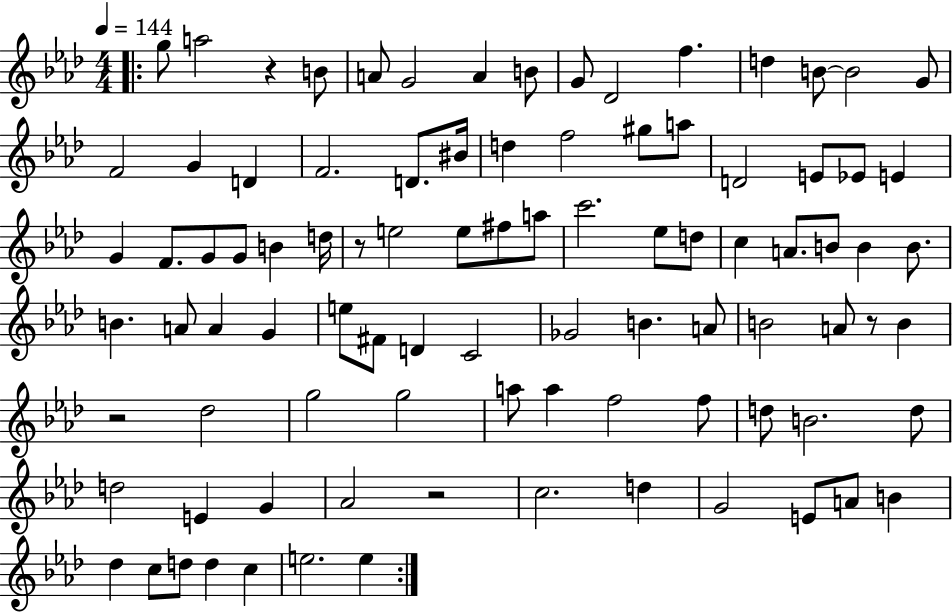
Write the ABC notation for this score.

X:1
T:
M:4/4
L:1/8
Q:1/4=144
K:Ab
|: g =a4 z2 =B | =A G4 =A2 =B | G D4 f3 | =d2 =B- =B4 G |
F4 G2 =D2 | F6 =D3/2 ^B/2 | =d2 f4 ^g =a | =D4 =E _E =E2 |
G2 F3/2 G G =B2 =d/2 | z =e4 =e ^f =a | c'6 e =d | c2 =A3/2 =B =B2 =B3/2 |
=B3 =A =A2 G2 | =e ^F =D2 C4 | _G4 =B3 =A | =B4 =A z =B2 |
z4 d4 | g4 g4 | =a =a2 f4 f | =d =B6 =d |
=d4 =E2 G2 | A4 z4 | c6 =d2 | G4 =E =A =B2 |
d2 c =d =d2 c2 | =e6 =e2 :|